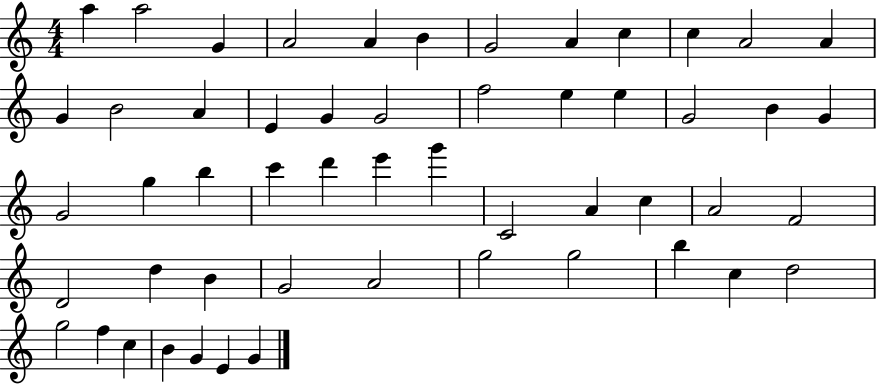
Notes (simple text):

A5/q A5/h G4/q A4/h A4/q B4/q G4/h A4/q C5/q C5/q A4/h A4/q G4/q B4/h A4/q E4/q G4/q G4/h F5/h E5/q E5/q G4/h B4/q G4/q G4/h G5/q B5/q C6/q D6/q E6/q G6/q C4/h A4/q C5/q A4/h F4/h D4/h D5/q B4/q G4/h A4/h G5/h G5/h B5/q C5/q D5/h G5/h F5/q C5/q B4/q G4/q E4/q G4/q